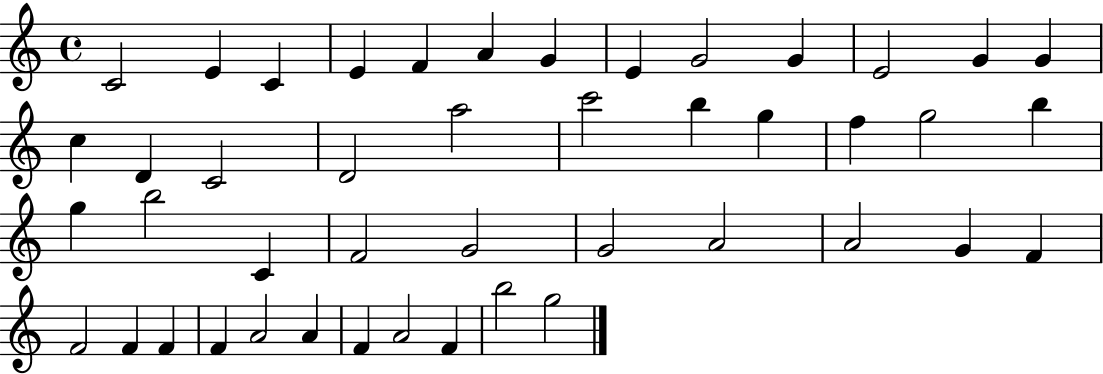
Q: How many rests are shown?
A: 0